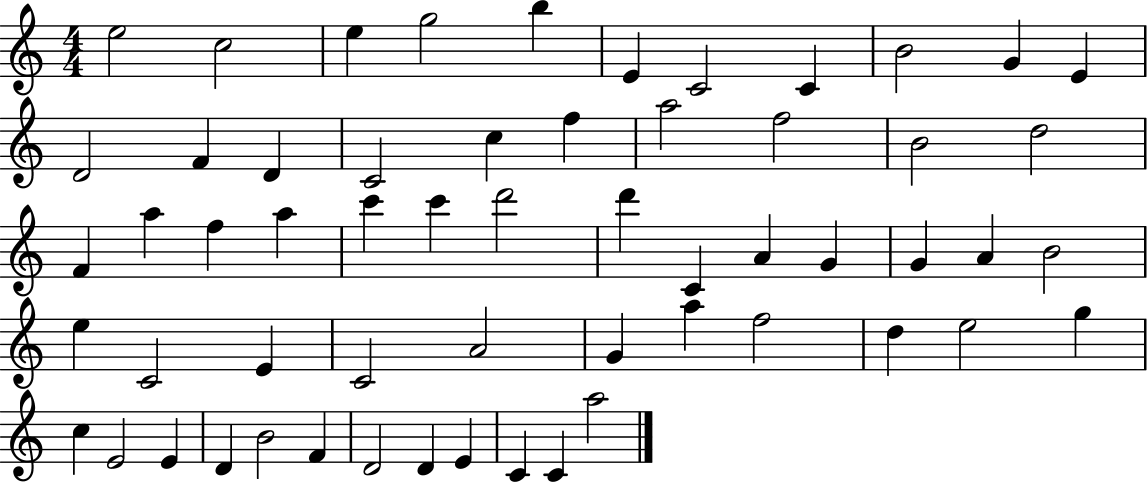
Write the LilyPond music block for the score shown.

{
  \clef treble
  \numericTimeSignature
  \time 4/4
  \key c \major
  e''2 c''2 | e''4 g''2 b''4 | e'4 c'2 c'4 | b'2 g'4 e'4 | \break d'2 f'4 d'4 | c'2 c''4 f''4 | a''2 f''2 | b'2 d''2 | \break f'4 a''4 f''4 a''4 | c'''4 c'''4 d'''2 | d'''4 c'4 a'4 g'4 | g'4 a'4 b'2 | \break e''4 c'2 e'4 | c'2 a'2 | g'4 a''4 f''2 | d''4 e''2 g''4 | \break c''4 e'2 e'4 | d'4 b'2 f'4 | d'2 d'4 e'4 | c'4 c'4 a''2 | \break \bar "|."
}